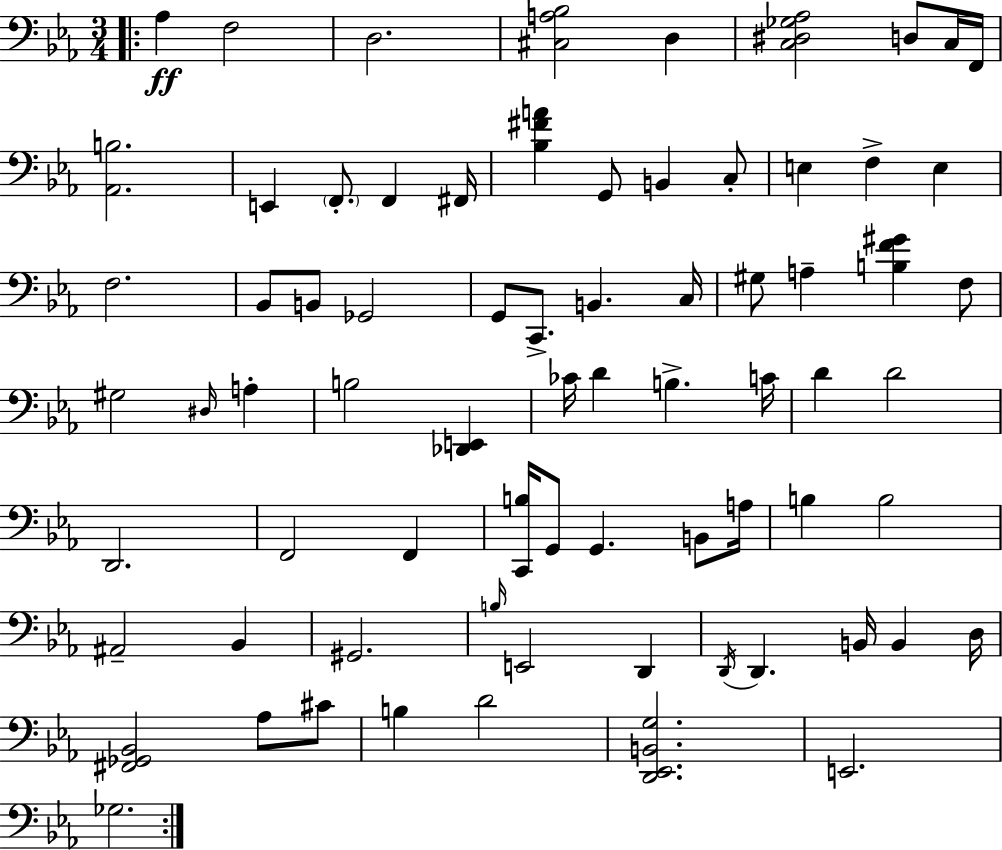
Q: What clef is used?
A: bass